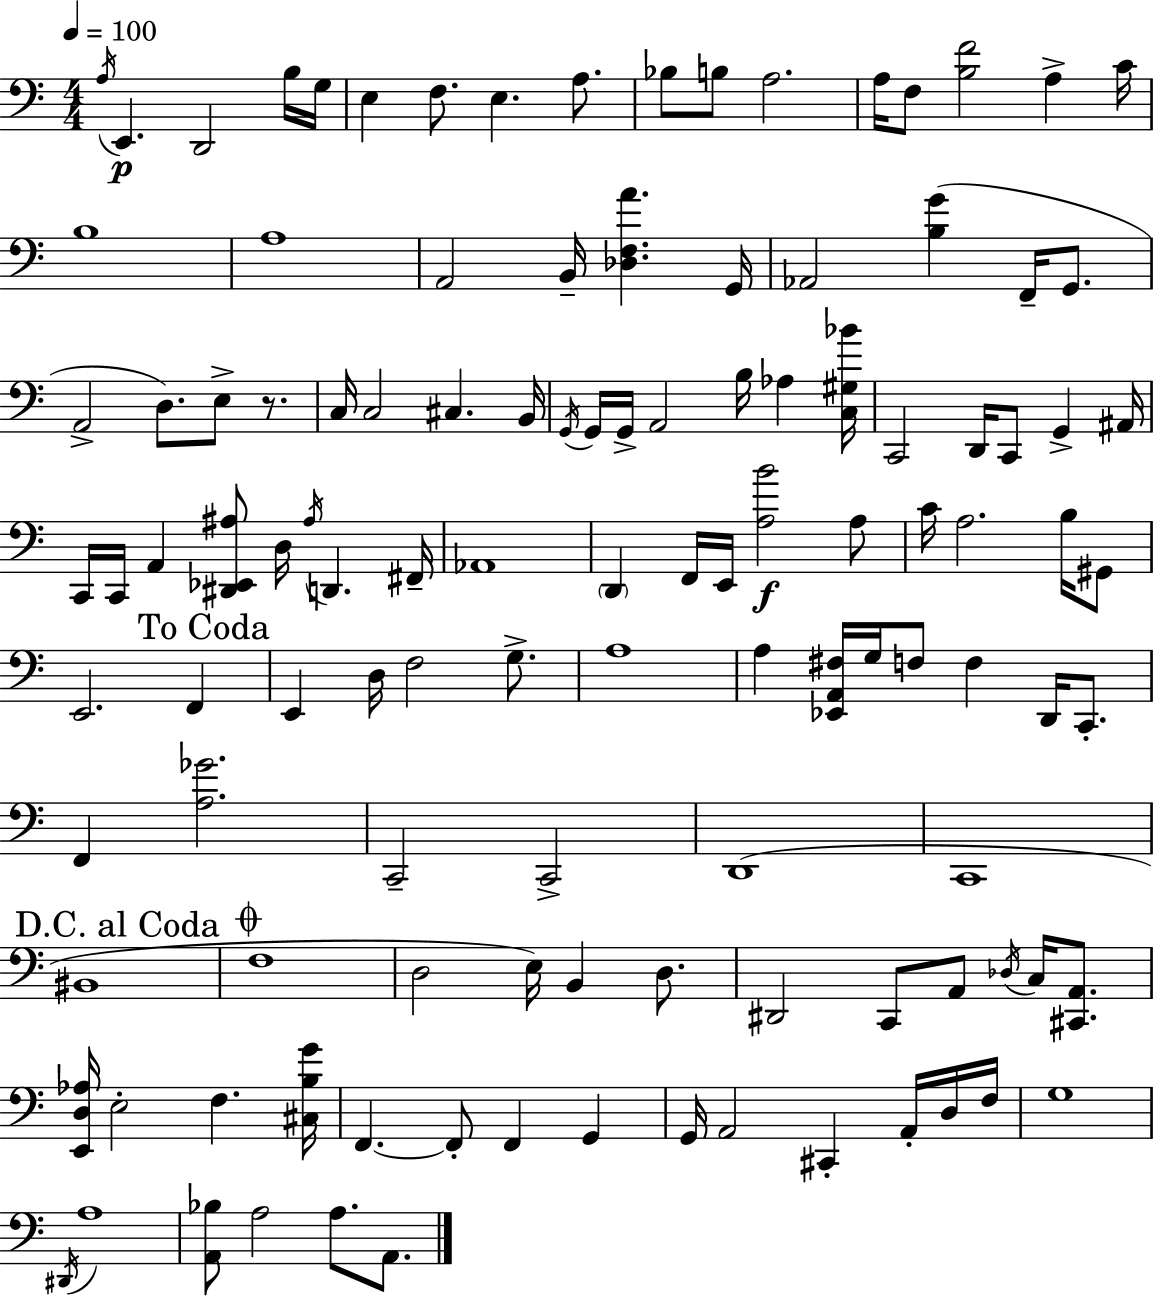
{A3/s} E2/q. D2/h B3/s G3/s E3/q F3/e. E3/q. A3/e. Bb3/e B3/e A3/h. A3/s F3/e [B3,F4]/h A3/q C4/s B3/w A3/w A2/h B2/s [Db3,F3,A4]/q. G2/s Ab2/h [B3,G4]/q F2/s G2/e. A2/h D3/e. E3/e R/e. C3/s C3/h C#3/q. B2/s {G2/s} G2/s G2/s A2/h B3/s Ab3/q [C3,G#3,Bb4]/s C2/h D2/s C2/e G2/q A#2/s C2/s C2/s A2/q [D#2,Eb2,A#3]/e D3/s {A#3/s} D2/q. F#2/s Ab2/w D2/q F2/s E2/s [A3,B4]/h A3/e C4/s A3/h. B3/s G#2/e E2/h. F2/q E2/q D3/s F3/h G3/e. A3/w A3/q [Eb2,A2,F#3]/s G3/s F3/e F3/q D2/s C2/e. F2/q [A3,Gb4]/h. C2/h C2/h D2/w C2/w B#2/w F3/w D3/h E3/s B2/q D3/e. D#2/h C2/e A2/e {Db3/s} C3/s [C#2,A2]/e. [E2,D3,Ab3]/s E3/h F3/q. [C#3,B3,G4]/s F2/q. F2/e F2/q G2/q G2/s A2/h C#2/q A2/s D3/s F3/s G3/w {D#2/s} A3/w [A2,Bb3]/e A3/h A3/e. A2/e.